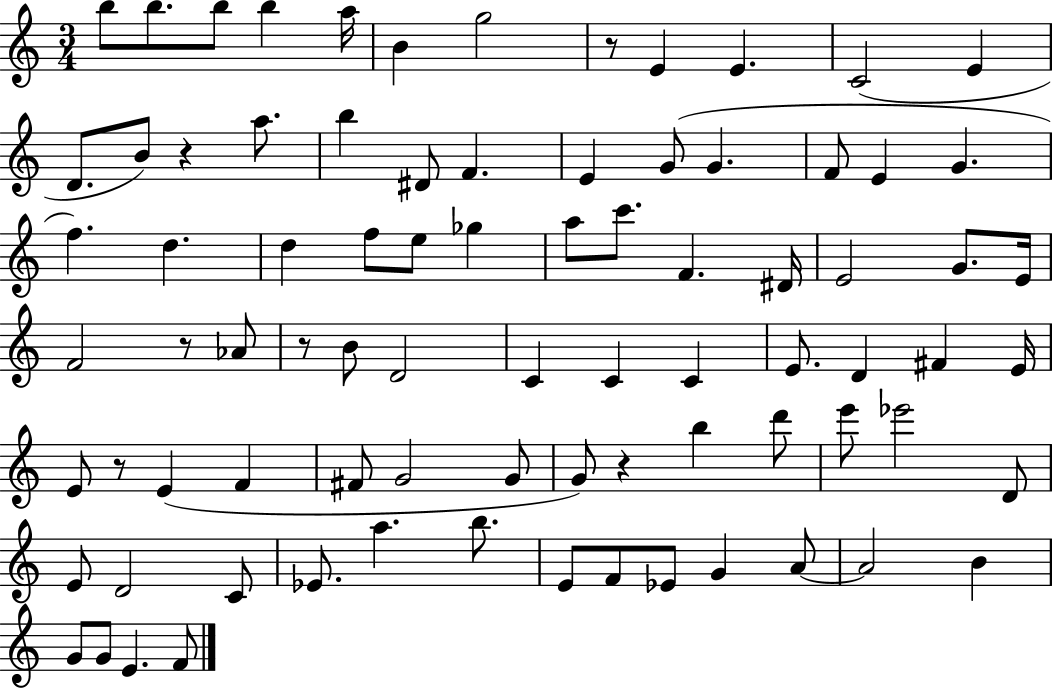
B5/e B5/e. B5/e B5/q A5/s B4/q G5/h R/e E4/q E4/q. C4/h E4/q D4/e. B4/e R/q A5/e. B5/q D#4/e F4/q. E4/q G4/e G4/q. F4/e E4/q G4/q. F5/q. D5/q. D5/q F5/e E5/e Gb5/q A5/e C6/e. F4/q. D#4/s E4/h G4/e. E4/s F4/h R/e Ab4/e R/e B4/e D4/h C4/q C4/q C4/q E4/e. D4/q F#4/q E4/s E4/e R/e E4/q F4/q F#4/e G4/h G4/e G4/e R/q B5/q D6/e E6/e Eb6/h D4/e E4/e D4/h C4/e Eb4/e. A5/q. B5/e. E4/e F4/e Eb4/e G4/q A4/e A4/h B4/q G4/e G4/e E4/q. F4/e